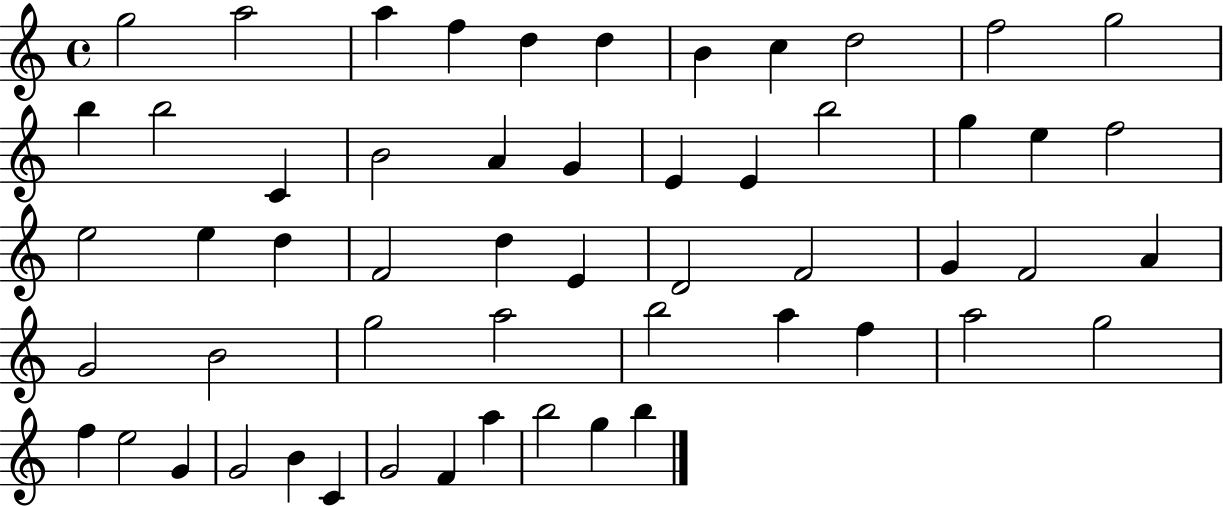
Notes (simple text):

G5/h A5/h A5/q F5/q D5/q D5/q B4/q C5/q D5/h F5/h G5/h B5/q B5/h C4/q B4/h A4/q G4/q E4/q E4/q B5/h G5/q E5/q F5/h E5/h E5/q D5/q F4/h D5/q E4/q D4/h F4/h G4/q F4/h A4/q G4/h B4/h G5/h A5/h B5/h A5/q F5/q A5/h G5/h F5/q E5/h G4/q G4/h B4/q C4/q G4/h F4/q A5/q B5/h G5/q B5/q